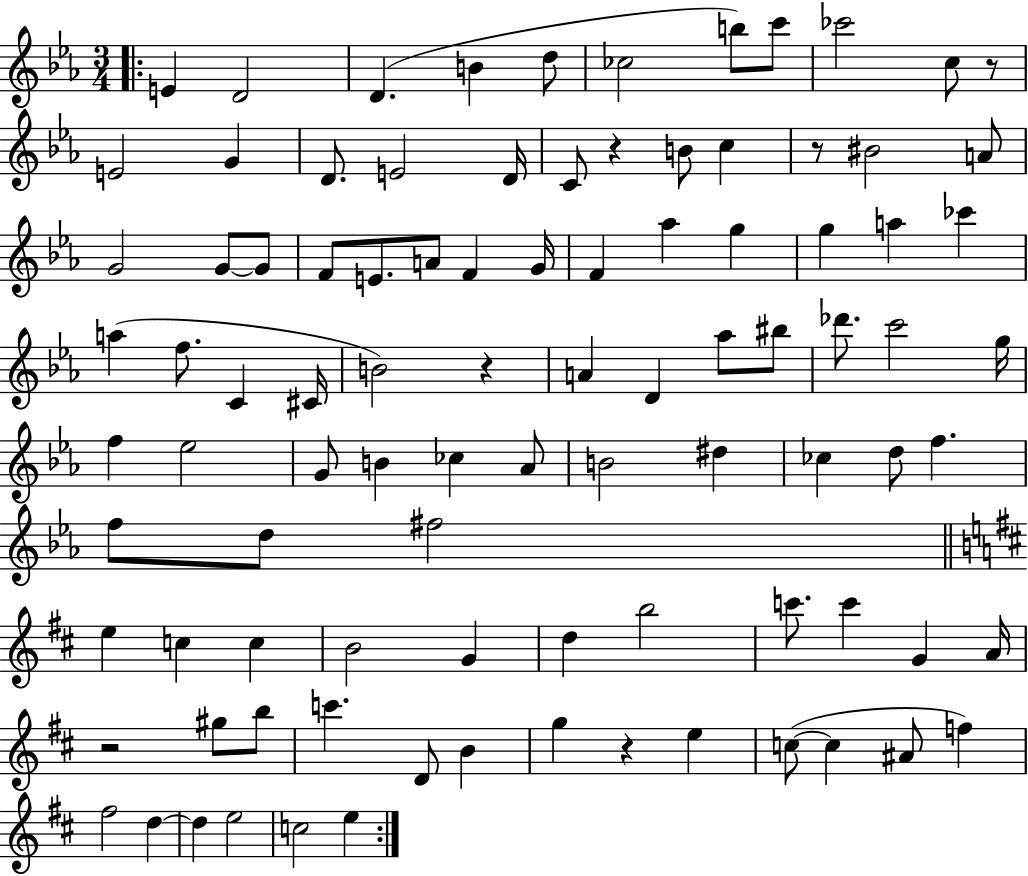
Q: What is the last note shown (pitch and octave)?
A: E5